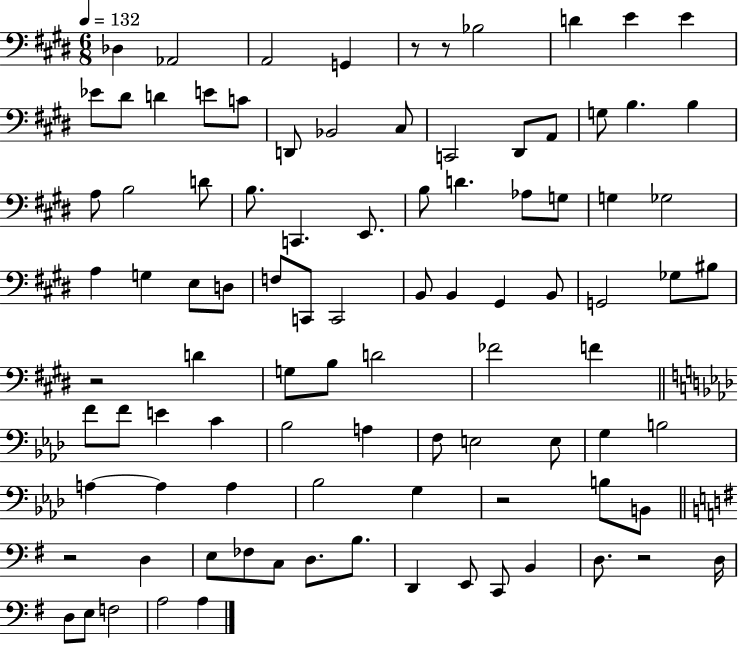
X:1
T:
M:6/8
L:1/8
Q:1/4=132
K:E clef=bass
_D,2 _A,,4 | A,,4 =G,,2 | z z _B,4 | =D2 E2 E2 |
_E D =D2 =E =C | =D,, _B,,4 C, | =C,,4 D,, A,, | =G, B,3 B,2 |
A, B,4 =D | B,3/2 =C,,3 E,,3/2 | B, =D3 _A, =G, | =G,2 _G,4 |
A,2 =G,2 E, =D, | =F, =C,, =C,,4 | B,, B,,2 G,,2 B,, | =G,,4 _G, ^B, |
z4 =D2 | =G, B, =D4 | _F4 =F2 ||
K:Ab clef=bass
F F =E2 C2 | B,4 =A,2 | F, =E,4 =E, | G,2 =B,4 |
=A,2- =A,2 =A,2 | B,4 G,2 | z4 =B, =B,, ||
K:G clef=bass
z4 D,2 | E, _F, C, D,3/2 B,3/2 | D,,2 E,, C,, B,,2 | D,3/2 z4 D,/2 |
D, E, =F,4 | A,4 A,2 |]